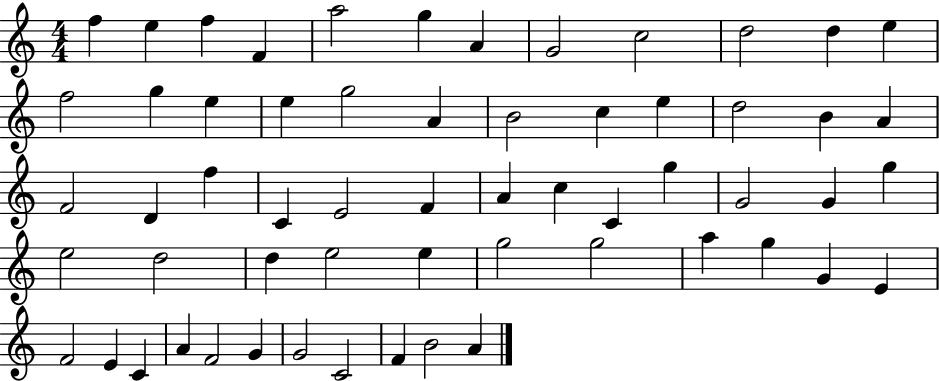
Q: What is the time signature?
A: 4/4